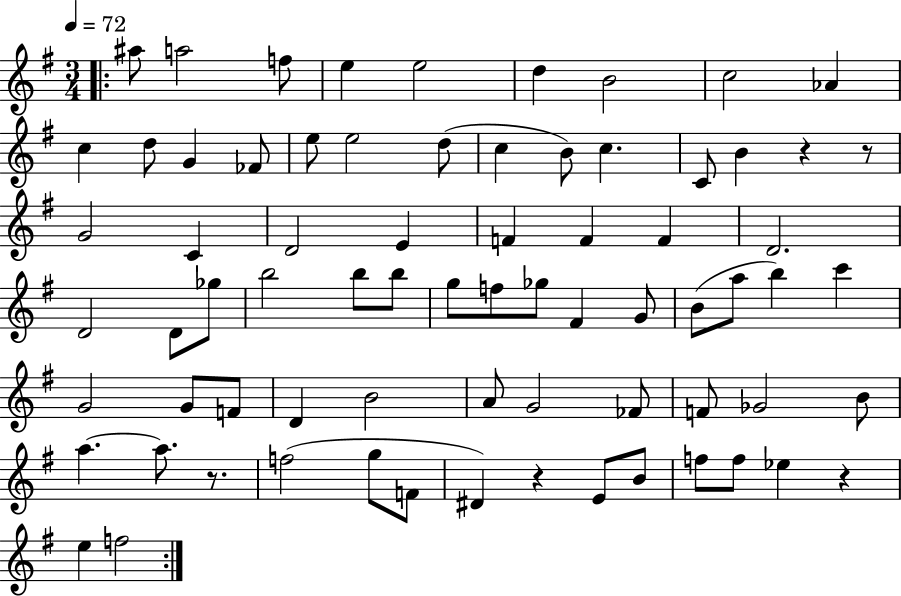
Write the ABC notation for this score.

X:1
T:
M:3/4
L:1/8
Q:1/4=72
K:G
|: ^a =a4 =f | e2 e4 | d2 B4 | c4 _A2 |
c2 d G2 _F | e e4 (d | c2 B) c3 | C B2 z2 z |
G4 C2 | D4 E2 | =F2 =F2 =F2 | D6 |
D4 D _g | b4 b b | g =f _g ^F2 =G | (B a b2) c'2 |
G4 G =F | D2 B4 | A G4 _F | =F _G4 B |
a3- a3/2 z3/2 | (=f4 g =F | ^D2) z2 E B | =f =f _e2 z2 |
e2 =f4 :|